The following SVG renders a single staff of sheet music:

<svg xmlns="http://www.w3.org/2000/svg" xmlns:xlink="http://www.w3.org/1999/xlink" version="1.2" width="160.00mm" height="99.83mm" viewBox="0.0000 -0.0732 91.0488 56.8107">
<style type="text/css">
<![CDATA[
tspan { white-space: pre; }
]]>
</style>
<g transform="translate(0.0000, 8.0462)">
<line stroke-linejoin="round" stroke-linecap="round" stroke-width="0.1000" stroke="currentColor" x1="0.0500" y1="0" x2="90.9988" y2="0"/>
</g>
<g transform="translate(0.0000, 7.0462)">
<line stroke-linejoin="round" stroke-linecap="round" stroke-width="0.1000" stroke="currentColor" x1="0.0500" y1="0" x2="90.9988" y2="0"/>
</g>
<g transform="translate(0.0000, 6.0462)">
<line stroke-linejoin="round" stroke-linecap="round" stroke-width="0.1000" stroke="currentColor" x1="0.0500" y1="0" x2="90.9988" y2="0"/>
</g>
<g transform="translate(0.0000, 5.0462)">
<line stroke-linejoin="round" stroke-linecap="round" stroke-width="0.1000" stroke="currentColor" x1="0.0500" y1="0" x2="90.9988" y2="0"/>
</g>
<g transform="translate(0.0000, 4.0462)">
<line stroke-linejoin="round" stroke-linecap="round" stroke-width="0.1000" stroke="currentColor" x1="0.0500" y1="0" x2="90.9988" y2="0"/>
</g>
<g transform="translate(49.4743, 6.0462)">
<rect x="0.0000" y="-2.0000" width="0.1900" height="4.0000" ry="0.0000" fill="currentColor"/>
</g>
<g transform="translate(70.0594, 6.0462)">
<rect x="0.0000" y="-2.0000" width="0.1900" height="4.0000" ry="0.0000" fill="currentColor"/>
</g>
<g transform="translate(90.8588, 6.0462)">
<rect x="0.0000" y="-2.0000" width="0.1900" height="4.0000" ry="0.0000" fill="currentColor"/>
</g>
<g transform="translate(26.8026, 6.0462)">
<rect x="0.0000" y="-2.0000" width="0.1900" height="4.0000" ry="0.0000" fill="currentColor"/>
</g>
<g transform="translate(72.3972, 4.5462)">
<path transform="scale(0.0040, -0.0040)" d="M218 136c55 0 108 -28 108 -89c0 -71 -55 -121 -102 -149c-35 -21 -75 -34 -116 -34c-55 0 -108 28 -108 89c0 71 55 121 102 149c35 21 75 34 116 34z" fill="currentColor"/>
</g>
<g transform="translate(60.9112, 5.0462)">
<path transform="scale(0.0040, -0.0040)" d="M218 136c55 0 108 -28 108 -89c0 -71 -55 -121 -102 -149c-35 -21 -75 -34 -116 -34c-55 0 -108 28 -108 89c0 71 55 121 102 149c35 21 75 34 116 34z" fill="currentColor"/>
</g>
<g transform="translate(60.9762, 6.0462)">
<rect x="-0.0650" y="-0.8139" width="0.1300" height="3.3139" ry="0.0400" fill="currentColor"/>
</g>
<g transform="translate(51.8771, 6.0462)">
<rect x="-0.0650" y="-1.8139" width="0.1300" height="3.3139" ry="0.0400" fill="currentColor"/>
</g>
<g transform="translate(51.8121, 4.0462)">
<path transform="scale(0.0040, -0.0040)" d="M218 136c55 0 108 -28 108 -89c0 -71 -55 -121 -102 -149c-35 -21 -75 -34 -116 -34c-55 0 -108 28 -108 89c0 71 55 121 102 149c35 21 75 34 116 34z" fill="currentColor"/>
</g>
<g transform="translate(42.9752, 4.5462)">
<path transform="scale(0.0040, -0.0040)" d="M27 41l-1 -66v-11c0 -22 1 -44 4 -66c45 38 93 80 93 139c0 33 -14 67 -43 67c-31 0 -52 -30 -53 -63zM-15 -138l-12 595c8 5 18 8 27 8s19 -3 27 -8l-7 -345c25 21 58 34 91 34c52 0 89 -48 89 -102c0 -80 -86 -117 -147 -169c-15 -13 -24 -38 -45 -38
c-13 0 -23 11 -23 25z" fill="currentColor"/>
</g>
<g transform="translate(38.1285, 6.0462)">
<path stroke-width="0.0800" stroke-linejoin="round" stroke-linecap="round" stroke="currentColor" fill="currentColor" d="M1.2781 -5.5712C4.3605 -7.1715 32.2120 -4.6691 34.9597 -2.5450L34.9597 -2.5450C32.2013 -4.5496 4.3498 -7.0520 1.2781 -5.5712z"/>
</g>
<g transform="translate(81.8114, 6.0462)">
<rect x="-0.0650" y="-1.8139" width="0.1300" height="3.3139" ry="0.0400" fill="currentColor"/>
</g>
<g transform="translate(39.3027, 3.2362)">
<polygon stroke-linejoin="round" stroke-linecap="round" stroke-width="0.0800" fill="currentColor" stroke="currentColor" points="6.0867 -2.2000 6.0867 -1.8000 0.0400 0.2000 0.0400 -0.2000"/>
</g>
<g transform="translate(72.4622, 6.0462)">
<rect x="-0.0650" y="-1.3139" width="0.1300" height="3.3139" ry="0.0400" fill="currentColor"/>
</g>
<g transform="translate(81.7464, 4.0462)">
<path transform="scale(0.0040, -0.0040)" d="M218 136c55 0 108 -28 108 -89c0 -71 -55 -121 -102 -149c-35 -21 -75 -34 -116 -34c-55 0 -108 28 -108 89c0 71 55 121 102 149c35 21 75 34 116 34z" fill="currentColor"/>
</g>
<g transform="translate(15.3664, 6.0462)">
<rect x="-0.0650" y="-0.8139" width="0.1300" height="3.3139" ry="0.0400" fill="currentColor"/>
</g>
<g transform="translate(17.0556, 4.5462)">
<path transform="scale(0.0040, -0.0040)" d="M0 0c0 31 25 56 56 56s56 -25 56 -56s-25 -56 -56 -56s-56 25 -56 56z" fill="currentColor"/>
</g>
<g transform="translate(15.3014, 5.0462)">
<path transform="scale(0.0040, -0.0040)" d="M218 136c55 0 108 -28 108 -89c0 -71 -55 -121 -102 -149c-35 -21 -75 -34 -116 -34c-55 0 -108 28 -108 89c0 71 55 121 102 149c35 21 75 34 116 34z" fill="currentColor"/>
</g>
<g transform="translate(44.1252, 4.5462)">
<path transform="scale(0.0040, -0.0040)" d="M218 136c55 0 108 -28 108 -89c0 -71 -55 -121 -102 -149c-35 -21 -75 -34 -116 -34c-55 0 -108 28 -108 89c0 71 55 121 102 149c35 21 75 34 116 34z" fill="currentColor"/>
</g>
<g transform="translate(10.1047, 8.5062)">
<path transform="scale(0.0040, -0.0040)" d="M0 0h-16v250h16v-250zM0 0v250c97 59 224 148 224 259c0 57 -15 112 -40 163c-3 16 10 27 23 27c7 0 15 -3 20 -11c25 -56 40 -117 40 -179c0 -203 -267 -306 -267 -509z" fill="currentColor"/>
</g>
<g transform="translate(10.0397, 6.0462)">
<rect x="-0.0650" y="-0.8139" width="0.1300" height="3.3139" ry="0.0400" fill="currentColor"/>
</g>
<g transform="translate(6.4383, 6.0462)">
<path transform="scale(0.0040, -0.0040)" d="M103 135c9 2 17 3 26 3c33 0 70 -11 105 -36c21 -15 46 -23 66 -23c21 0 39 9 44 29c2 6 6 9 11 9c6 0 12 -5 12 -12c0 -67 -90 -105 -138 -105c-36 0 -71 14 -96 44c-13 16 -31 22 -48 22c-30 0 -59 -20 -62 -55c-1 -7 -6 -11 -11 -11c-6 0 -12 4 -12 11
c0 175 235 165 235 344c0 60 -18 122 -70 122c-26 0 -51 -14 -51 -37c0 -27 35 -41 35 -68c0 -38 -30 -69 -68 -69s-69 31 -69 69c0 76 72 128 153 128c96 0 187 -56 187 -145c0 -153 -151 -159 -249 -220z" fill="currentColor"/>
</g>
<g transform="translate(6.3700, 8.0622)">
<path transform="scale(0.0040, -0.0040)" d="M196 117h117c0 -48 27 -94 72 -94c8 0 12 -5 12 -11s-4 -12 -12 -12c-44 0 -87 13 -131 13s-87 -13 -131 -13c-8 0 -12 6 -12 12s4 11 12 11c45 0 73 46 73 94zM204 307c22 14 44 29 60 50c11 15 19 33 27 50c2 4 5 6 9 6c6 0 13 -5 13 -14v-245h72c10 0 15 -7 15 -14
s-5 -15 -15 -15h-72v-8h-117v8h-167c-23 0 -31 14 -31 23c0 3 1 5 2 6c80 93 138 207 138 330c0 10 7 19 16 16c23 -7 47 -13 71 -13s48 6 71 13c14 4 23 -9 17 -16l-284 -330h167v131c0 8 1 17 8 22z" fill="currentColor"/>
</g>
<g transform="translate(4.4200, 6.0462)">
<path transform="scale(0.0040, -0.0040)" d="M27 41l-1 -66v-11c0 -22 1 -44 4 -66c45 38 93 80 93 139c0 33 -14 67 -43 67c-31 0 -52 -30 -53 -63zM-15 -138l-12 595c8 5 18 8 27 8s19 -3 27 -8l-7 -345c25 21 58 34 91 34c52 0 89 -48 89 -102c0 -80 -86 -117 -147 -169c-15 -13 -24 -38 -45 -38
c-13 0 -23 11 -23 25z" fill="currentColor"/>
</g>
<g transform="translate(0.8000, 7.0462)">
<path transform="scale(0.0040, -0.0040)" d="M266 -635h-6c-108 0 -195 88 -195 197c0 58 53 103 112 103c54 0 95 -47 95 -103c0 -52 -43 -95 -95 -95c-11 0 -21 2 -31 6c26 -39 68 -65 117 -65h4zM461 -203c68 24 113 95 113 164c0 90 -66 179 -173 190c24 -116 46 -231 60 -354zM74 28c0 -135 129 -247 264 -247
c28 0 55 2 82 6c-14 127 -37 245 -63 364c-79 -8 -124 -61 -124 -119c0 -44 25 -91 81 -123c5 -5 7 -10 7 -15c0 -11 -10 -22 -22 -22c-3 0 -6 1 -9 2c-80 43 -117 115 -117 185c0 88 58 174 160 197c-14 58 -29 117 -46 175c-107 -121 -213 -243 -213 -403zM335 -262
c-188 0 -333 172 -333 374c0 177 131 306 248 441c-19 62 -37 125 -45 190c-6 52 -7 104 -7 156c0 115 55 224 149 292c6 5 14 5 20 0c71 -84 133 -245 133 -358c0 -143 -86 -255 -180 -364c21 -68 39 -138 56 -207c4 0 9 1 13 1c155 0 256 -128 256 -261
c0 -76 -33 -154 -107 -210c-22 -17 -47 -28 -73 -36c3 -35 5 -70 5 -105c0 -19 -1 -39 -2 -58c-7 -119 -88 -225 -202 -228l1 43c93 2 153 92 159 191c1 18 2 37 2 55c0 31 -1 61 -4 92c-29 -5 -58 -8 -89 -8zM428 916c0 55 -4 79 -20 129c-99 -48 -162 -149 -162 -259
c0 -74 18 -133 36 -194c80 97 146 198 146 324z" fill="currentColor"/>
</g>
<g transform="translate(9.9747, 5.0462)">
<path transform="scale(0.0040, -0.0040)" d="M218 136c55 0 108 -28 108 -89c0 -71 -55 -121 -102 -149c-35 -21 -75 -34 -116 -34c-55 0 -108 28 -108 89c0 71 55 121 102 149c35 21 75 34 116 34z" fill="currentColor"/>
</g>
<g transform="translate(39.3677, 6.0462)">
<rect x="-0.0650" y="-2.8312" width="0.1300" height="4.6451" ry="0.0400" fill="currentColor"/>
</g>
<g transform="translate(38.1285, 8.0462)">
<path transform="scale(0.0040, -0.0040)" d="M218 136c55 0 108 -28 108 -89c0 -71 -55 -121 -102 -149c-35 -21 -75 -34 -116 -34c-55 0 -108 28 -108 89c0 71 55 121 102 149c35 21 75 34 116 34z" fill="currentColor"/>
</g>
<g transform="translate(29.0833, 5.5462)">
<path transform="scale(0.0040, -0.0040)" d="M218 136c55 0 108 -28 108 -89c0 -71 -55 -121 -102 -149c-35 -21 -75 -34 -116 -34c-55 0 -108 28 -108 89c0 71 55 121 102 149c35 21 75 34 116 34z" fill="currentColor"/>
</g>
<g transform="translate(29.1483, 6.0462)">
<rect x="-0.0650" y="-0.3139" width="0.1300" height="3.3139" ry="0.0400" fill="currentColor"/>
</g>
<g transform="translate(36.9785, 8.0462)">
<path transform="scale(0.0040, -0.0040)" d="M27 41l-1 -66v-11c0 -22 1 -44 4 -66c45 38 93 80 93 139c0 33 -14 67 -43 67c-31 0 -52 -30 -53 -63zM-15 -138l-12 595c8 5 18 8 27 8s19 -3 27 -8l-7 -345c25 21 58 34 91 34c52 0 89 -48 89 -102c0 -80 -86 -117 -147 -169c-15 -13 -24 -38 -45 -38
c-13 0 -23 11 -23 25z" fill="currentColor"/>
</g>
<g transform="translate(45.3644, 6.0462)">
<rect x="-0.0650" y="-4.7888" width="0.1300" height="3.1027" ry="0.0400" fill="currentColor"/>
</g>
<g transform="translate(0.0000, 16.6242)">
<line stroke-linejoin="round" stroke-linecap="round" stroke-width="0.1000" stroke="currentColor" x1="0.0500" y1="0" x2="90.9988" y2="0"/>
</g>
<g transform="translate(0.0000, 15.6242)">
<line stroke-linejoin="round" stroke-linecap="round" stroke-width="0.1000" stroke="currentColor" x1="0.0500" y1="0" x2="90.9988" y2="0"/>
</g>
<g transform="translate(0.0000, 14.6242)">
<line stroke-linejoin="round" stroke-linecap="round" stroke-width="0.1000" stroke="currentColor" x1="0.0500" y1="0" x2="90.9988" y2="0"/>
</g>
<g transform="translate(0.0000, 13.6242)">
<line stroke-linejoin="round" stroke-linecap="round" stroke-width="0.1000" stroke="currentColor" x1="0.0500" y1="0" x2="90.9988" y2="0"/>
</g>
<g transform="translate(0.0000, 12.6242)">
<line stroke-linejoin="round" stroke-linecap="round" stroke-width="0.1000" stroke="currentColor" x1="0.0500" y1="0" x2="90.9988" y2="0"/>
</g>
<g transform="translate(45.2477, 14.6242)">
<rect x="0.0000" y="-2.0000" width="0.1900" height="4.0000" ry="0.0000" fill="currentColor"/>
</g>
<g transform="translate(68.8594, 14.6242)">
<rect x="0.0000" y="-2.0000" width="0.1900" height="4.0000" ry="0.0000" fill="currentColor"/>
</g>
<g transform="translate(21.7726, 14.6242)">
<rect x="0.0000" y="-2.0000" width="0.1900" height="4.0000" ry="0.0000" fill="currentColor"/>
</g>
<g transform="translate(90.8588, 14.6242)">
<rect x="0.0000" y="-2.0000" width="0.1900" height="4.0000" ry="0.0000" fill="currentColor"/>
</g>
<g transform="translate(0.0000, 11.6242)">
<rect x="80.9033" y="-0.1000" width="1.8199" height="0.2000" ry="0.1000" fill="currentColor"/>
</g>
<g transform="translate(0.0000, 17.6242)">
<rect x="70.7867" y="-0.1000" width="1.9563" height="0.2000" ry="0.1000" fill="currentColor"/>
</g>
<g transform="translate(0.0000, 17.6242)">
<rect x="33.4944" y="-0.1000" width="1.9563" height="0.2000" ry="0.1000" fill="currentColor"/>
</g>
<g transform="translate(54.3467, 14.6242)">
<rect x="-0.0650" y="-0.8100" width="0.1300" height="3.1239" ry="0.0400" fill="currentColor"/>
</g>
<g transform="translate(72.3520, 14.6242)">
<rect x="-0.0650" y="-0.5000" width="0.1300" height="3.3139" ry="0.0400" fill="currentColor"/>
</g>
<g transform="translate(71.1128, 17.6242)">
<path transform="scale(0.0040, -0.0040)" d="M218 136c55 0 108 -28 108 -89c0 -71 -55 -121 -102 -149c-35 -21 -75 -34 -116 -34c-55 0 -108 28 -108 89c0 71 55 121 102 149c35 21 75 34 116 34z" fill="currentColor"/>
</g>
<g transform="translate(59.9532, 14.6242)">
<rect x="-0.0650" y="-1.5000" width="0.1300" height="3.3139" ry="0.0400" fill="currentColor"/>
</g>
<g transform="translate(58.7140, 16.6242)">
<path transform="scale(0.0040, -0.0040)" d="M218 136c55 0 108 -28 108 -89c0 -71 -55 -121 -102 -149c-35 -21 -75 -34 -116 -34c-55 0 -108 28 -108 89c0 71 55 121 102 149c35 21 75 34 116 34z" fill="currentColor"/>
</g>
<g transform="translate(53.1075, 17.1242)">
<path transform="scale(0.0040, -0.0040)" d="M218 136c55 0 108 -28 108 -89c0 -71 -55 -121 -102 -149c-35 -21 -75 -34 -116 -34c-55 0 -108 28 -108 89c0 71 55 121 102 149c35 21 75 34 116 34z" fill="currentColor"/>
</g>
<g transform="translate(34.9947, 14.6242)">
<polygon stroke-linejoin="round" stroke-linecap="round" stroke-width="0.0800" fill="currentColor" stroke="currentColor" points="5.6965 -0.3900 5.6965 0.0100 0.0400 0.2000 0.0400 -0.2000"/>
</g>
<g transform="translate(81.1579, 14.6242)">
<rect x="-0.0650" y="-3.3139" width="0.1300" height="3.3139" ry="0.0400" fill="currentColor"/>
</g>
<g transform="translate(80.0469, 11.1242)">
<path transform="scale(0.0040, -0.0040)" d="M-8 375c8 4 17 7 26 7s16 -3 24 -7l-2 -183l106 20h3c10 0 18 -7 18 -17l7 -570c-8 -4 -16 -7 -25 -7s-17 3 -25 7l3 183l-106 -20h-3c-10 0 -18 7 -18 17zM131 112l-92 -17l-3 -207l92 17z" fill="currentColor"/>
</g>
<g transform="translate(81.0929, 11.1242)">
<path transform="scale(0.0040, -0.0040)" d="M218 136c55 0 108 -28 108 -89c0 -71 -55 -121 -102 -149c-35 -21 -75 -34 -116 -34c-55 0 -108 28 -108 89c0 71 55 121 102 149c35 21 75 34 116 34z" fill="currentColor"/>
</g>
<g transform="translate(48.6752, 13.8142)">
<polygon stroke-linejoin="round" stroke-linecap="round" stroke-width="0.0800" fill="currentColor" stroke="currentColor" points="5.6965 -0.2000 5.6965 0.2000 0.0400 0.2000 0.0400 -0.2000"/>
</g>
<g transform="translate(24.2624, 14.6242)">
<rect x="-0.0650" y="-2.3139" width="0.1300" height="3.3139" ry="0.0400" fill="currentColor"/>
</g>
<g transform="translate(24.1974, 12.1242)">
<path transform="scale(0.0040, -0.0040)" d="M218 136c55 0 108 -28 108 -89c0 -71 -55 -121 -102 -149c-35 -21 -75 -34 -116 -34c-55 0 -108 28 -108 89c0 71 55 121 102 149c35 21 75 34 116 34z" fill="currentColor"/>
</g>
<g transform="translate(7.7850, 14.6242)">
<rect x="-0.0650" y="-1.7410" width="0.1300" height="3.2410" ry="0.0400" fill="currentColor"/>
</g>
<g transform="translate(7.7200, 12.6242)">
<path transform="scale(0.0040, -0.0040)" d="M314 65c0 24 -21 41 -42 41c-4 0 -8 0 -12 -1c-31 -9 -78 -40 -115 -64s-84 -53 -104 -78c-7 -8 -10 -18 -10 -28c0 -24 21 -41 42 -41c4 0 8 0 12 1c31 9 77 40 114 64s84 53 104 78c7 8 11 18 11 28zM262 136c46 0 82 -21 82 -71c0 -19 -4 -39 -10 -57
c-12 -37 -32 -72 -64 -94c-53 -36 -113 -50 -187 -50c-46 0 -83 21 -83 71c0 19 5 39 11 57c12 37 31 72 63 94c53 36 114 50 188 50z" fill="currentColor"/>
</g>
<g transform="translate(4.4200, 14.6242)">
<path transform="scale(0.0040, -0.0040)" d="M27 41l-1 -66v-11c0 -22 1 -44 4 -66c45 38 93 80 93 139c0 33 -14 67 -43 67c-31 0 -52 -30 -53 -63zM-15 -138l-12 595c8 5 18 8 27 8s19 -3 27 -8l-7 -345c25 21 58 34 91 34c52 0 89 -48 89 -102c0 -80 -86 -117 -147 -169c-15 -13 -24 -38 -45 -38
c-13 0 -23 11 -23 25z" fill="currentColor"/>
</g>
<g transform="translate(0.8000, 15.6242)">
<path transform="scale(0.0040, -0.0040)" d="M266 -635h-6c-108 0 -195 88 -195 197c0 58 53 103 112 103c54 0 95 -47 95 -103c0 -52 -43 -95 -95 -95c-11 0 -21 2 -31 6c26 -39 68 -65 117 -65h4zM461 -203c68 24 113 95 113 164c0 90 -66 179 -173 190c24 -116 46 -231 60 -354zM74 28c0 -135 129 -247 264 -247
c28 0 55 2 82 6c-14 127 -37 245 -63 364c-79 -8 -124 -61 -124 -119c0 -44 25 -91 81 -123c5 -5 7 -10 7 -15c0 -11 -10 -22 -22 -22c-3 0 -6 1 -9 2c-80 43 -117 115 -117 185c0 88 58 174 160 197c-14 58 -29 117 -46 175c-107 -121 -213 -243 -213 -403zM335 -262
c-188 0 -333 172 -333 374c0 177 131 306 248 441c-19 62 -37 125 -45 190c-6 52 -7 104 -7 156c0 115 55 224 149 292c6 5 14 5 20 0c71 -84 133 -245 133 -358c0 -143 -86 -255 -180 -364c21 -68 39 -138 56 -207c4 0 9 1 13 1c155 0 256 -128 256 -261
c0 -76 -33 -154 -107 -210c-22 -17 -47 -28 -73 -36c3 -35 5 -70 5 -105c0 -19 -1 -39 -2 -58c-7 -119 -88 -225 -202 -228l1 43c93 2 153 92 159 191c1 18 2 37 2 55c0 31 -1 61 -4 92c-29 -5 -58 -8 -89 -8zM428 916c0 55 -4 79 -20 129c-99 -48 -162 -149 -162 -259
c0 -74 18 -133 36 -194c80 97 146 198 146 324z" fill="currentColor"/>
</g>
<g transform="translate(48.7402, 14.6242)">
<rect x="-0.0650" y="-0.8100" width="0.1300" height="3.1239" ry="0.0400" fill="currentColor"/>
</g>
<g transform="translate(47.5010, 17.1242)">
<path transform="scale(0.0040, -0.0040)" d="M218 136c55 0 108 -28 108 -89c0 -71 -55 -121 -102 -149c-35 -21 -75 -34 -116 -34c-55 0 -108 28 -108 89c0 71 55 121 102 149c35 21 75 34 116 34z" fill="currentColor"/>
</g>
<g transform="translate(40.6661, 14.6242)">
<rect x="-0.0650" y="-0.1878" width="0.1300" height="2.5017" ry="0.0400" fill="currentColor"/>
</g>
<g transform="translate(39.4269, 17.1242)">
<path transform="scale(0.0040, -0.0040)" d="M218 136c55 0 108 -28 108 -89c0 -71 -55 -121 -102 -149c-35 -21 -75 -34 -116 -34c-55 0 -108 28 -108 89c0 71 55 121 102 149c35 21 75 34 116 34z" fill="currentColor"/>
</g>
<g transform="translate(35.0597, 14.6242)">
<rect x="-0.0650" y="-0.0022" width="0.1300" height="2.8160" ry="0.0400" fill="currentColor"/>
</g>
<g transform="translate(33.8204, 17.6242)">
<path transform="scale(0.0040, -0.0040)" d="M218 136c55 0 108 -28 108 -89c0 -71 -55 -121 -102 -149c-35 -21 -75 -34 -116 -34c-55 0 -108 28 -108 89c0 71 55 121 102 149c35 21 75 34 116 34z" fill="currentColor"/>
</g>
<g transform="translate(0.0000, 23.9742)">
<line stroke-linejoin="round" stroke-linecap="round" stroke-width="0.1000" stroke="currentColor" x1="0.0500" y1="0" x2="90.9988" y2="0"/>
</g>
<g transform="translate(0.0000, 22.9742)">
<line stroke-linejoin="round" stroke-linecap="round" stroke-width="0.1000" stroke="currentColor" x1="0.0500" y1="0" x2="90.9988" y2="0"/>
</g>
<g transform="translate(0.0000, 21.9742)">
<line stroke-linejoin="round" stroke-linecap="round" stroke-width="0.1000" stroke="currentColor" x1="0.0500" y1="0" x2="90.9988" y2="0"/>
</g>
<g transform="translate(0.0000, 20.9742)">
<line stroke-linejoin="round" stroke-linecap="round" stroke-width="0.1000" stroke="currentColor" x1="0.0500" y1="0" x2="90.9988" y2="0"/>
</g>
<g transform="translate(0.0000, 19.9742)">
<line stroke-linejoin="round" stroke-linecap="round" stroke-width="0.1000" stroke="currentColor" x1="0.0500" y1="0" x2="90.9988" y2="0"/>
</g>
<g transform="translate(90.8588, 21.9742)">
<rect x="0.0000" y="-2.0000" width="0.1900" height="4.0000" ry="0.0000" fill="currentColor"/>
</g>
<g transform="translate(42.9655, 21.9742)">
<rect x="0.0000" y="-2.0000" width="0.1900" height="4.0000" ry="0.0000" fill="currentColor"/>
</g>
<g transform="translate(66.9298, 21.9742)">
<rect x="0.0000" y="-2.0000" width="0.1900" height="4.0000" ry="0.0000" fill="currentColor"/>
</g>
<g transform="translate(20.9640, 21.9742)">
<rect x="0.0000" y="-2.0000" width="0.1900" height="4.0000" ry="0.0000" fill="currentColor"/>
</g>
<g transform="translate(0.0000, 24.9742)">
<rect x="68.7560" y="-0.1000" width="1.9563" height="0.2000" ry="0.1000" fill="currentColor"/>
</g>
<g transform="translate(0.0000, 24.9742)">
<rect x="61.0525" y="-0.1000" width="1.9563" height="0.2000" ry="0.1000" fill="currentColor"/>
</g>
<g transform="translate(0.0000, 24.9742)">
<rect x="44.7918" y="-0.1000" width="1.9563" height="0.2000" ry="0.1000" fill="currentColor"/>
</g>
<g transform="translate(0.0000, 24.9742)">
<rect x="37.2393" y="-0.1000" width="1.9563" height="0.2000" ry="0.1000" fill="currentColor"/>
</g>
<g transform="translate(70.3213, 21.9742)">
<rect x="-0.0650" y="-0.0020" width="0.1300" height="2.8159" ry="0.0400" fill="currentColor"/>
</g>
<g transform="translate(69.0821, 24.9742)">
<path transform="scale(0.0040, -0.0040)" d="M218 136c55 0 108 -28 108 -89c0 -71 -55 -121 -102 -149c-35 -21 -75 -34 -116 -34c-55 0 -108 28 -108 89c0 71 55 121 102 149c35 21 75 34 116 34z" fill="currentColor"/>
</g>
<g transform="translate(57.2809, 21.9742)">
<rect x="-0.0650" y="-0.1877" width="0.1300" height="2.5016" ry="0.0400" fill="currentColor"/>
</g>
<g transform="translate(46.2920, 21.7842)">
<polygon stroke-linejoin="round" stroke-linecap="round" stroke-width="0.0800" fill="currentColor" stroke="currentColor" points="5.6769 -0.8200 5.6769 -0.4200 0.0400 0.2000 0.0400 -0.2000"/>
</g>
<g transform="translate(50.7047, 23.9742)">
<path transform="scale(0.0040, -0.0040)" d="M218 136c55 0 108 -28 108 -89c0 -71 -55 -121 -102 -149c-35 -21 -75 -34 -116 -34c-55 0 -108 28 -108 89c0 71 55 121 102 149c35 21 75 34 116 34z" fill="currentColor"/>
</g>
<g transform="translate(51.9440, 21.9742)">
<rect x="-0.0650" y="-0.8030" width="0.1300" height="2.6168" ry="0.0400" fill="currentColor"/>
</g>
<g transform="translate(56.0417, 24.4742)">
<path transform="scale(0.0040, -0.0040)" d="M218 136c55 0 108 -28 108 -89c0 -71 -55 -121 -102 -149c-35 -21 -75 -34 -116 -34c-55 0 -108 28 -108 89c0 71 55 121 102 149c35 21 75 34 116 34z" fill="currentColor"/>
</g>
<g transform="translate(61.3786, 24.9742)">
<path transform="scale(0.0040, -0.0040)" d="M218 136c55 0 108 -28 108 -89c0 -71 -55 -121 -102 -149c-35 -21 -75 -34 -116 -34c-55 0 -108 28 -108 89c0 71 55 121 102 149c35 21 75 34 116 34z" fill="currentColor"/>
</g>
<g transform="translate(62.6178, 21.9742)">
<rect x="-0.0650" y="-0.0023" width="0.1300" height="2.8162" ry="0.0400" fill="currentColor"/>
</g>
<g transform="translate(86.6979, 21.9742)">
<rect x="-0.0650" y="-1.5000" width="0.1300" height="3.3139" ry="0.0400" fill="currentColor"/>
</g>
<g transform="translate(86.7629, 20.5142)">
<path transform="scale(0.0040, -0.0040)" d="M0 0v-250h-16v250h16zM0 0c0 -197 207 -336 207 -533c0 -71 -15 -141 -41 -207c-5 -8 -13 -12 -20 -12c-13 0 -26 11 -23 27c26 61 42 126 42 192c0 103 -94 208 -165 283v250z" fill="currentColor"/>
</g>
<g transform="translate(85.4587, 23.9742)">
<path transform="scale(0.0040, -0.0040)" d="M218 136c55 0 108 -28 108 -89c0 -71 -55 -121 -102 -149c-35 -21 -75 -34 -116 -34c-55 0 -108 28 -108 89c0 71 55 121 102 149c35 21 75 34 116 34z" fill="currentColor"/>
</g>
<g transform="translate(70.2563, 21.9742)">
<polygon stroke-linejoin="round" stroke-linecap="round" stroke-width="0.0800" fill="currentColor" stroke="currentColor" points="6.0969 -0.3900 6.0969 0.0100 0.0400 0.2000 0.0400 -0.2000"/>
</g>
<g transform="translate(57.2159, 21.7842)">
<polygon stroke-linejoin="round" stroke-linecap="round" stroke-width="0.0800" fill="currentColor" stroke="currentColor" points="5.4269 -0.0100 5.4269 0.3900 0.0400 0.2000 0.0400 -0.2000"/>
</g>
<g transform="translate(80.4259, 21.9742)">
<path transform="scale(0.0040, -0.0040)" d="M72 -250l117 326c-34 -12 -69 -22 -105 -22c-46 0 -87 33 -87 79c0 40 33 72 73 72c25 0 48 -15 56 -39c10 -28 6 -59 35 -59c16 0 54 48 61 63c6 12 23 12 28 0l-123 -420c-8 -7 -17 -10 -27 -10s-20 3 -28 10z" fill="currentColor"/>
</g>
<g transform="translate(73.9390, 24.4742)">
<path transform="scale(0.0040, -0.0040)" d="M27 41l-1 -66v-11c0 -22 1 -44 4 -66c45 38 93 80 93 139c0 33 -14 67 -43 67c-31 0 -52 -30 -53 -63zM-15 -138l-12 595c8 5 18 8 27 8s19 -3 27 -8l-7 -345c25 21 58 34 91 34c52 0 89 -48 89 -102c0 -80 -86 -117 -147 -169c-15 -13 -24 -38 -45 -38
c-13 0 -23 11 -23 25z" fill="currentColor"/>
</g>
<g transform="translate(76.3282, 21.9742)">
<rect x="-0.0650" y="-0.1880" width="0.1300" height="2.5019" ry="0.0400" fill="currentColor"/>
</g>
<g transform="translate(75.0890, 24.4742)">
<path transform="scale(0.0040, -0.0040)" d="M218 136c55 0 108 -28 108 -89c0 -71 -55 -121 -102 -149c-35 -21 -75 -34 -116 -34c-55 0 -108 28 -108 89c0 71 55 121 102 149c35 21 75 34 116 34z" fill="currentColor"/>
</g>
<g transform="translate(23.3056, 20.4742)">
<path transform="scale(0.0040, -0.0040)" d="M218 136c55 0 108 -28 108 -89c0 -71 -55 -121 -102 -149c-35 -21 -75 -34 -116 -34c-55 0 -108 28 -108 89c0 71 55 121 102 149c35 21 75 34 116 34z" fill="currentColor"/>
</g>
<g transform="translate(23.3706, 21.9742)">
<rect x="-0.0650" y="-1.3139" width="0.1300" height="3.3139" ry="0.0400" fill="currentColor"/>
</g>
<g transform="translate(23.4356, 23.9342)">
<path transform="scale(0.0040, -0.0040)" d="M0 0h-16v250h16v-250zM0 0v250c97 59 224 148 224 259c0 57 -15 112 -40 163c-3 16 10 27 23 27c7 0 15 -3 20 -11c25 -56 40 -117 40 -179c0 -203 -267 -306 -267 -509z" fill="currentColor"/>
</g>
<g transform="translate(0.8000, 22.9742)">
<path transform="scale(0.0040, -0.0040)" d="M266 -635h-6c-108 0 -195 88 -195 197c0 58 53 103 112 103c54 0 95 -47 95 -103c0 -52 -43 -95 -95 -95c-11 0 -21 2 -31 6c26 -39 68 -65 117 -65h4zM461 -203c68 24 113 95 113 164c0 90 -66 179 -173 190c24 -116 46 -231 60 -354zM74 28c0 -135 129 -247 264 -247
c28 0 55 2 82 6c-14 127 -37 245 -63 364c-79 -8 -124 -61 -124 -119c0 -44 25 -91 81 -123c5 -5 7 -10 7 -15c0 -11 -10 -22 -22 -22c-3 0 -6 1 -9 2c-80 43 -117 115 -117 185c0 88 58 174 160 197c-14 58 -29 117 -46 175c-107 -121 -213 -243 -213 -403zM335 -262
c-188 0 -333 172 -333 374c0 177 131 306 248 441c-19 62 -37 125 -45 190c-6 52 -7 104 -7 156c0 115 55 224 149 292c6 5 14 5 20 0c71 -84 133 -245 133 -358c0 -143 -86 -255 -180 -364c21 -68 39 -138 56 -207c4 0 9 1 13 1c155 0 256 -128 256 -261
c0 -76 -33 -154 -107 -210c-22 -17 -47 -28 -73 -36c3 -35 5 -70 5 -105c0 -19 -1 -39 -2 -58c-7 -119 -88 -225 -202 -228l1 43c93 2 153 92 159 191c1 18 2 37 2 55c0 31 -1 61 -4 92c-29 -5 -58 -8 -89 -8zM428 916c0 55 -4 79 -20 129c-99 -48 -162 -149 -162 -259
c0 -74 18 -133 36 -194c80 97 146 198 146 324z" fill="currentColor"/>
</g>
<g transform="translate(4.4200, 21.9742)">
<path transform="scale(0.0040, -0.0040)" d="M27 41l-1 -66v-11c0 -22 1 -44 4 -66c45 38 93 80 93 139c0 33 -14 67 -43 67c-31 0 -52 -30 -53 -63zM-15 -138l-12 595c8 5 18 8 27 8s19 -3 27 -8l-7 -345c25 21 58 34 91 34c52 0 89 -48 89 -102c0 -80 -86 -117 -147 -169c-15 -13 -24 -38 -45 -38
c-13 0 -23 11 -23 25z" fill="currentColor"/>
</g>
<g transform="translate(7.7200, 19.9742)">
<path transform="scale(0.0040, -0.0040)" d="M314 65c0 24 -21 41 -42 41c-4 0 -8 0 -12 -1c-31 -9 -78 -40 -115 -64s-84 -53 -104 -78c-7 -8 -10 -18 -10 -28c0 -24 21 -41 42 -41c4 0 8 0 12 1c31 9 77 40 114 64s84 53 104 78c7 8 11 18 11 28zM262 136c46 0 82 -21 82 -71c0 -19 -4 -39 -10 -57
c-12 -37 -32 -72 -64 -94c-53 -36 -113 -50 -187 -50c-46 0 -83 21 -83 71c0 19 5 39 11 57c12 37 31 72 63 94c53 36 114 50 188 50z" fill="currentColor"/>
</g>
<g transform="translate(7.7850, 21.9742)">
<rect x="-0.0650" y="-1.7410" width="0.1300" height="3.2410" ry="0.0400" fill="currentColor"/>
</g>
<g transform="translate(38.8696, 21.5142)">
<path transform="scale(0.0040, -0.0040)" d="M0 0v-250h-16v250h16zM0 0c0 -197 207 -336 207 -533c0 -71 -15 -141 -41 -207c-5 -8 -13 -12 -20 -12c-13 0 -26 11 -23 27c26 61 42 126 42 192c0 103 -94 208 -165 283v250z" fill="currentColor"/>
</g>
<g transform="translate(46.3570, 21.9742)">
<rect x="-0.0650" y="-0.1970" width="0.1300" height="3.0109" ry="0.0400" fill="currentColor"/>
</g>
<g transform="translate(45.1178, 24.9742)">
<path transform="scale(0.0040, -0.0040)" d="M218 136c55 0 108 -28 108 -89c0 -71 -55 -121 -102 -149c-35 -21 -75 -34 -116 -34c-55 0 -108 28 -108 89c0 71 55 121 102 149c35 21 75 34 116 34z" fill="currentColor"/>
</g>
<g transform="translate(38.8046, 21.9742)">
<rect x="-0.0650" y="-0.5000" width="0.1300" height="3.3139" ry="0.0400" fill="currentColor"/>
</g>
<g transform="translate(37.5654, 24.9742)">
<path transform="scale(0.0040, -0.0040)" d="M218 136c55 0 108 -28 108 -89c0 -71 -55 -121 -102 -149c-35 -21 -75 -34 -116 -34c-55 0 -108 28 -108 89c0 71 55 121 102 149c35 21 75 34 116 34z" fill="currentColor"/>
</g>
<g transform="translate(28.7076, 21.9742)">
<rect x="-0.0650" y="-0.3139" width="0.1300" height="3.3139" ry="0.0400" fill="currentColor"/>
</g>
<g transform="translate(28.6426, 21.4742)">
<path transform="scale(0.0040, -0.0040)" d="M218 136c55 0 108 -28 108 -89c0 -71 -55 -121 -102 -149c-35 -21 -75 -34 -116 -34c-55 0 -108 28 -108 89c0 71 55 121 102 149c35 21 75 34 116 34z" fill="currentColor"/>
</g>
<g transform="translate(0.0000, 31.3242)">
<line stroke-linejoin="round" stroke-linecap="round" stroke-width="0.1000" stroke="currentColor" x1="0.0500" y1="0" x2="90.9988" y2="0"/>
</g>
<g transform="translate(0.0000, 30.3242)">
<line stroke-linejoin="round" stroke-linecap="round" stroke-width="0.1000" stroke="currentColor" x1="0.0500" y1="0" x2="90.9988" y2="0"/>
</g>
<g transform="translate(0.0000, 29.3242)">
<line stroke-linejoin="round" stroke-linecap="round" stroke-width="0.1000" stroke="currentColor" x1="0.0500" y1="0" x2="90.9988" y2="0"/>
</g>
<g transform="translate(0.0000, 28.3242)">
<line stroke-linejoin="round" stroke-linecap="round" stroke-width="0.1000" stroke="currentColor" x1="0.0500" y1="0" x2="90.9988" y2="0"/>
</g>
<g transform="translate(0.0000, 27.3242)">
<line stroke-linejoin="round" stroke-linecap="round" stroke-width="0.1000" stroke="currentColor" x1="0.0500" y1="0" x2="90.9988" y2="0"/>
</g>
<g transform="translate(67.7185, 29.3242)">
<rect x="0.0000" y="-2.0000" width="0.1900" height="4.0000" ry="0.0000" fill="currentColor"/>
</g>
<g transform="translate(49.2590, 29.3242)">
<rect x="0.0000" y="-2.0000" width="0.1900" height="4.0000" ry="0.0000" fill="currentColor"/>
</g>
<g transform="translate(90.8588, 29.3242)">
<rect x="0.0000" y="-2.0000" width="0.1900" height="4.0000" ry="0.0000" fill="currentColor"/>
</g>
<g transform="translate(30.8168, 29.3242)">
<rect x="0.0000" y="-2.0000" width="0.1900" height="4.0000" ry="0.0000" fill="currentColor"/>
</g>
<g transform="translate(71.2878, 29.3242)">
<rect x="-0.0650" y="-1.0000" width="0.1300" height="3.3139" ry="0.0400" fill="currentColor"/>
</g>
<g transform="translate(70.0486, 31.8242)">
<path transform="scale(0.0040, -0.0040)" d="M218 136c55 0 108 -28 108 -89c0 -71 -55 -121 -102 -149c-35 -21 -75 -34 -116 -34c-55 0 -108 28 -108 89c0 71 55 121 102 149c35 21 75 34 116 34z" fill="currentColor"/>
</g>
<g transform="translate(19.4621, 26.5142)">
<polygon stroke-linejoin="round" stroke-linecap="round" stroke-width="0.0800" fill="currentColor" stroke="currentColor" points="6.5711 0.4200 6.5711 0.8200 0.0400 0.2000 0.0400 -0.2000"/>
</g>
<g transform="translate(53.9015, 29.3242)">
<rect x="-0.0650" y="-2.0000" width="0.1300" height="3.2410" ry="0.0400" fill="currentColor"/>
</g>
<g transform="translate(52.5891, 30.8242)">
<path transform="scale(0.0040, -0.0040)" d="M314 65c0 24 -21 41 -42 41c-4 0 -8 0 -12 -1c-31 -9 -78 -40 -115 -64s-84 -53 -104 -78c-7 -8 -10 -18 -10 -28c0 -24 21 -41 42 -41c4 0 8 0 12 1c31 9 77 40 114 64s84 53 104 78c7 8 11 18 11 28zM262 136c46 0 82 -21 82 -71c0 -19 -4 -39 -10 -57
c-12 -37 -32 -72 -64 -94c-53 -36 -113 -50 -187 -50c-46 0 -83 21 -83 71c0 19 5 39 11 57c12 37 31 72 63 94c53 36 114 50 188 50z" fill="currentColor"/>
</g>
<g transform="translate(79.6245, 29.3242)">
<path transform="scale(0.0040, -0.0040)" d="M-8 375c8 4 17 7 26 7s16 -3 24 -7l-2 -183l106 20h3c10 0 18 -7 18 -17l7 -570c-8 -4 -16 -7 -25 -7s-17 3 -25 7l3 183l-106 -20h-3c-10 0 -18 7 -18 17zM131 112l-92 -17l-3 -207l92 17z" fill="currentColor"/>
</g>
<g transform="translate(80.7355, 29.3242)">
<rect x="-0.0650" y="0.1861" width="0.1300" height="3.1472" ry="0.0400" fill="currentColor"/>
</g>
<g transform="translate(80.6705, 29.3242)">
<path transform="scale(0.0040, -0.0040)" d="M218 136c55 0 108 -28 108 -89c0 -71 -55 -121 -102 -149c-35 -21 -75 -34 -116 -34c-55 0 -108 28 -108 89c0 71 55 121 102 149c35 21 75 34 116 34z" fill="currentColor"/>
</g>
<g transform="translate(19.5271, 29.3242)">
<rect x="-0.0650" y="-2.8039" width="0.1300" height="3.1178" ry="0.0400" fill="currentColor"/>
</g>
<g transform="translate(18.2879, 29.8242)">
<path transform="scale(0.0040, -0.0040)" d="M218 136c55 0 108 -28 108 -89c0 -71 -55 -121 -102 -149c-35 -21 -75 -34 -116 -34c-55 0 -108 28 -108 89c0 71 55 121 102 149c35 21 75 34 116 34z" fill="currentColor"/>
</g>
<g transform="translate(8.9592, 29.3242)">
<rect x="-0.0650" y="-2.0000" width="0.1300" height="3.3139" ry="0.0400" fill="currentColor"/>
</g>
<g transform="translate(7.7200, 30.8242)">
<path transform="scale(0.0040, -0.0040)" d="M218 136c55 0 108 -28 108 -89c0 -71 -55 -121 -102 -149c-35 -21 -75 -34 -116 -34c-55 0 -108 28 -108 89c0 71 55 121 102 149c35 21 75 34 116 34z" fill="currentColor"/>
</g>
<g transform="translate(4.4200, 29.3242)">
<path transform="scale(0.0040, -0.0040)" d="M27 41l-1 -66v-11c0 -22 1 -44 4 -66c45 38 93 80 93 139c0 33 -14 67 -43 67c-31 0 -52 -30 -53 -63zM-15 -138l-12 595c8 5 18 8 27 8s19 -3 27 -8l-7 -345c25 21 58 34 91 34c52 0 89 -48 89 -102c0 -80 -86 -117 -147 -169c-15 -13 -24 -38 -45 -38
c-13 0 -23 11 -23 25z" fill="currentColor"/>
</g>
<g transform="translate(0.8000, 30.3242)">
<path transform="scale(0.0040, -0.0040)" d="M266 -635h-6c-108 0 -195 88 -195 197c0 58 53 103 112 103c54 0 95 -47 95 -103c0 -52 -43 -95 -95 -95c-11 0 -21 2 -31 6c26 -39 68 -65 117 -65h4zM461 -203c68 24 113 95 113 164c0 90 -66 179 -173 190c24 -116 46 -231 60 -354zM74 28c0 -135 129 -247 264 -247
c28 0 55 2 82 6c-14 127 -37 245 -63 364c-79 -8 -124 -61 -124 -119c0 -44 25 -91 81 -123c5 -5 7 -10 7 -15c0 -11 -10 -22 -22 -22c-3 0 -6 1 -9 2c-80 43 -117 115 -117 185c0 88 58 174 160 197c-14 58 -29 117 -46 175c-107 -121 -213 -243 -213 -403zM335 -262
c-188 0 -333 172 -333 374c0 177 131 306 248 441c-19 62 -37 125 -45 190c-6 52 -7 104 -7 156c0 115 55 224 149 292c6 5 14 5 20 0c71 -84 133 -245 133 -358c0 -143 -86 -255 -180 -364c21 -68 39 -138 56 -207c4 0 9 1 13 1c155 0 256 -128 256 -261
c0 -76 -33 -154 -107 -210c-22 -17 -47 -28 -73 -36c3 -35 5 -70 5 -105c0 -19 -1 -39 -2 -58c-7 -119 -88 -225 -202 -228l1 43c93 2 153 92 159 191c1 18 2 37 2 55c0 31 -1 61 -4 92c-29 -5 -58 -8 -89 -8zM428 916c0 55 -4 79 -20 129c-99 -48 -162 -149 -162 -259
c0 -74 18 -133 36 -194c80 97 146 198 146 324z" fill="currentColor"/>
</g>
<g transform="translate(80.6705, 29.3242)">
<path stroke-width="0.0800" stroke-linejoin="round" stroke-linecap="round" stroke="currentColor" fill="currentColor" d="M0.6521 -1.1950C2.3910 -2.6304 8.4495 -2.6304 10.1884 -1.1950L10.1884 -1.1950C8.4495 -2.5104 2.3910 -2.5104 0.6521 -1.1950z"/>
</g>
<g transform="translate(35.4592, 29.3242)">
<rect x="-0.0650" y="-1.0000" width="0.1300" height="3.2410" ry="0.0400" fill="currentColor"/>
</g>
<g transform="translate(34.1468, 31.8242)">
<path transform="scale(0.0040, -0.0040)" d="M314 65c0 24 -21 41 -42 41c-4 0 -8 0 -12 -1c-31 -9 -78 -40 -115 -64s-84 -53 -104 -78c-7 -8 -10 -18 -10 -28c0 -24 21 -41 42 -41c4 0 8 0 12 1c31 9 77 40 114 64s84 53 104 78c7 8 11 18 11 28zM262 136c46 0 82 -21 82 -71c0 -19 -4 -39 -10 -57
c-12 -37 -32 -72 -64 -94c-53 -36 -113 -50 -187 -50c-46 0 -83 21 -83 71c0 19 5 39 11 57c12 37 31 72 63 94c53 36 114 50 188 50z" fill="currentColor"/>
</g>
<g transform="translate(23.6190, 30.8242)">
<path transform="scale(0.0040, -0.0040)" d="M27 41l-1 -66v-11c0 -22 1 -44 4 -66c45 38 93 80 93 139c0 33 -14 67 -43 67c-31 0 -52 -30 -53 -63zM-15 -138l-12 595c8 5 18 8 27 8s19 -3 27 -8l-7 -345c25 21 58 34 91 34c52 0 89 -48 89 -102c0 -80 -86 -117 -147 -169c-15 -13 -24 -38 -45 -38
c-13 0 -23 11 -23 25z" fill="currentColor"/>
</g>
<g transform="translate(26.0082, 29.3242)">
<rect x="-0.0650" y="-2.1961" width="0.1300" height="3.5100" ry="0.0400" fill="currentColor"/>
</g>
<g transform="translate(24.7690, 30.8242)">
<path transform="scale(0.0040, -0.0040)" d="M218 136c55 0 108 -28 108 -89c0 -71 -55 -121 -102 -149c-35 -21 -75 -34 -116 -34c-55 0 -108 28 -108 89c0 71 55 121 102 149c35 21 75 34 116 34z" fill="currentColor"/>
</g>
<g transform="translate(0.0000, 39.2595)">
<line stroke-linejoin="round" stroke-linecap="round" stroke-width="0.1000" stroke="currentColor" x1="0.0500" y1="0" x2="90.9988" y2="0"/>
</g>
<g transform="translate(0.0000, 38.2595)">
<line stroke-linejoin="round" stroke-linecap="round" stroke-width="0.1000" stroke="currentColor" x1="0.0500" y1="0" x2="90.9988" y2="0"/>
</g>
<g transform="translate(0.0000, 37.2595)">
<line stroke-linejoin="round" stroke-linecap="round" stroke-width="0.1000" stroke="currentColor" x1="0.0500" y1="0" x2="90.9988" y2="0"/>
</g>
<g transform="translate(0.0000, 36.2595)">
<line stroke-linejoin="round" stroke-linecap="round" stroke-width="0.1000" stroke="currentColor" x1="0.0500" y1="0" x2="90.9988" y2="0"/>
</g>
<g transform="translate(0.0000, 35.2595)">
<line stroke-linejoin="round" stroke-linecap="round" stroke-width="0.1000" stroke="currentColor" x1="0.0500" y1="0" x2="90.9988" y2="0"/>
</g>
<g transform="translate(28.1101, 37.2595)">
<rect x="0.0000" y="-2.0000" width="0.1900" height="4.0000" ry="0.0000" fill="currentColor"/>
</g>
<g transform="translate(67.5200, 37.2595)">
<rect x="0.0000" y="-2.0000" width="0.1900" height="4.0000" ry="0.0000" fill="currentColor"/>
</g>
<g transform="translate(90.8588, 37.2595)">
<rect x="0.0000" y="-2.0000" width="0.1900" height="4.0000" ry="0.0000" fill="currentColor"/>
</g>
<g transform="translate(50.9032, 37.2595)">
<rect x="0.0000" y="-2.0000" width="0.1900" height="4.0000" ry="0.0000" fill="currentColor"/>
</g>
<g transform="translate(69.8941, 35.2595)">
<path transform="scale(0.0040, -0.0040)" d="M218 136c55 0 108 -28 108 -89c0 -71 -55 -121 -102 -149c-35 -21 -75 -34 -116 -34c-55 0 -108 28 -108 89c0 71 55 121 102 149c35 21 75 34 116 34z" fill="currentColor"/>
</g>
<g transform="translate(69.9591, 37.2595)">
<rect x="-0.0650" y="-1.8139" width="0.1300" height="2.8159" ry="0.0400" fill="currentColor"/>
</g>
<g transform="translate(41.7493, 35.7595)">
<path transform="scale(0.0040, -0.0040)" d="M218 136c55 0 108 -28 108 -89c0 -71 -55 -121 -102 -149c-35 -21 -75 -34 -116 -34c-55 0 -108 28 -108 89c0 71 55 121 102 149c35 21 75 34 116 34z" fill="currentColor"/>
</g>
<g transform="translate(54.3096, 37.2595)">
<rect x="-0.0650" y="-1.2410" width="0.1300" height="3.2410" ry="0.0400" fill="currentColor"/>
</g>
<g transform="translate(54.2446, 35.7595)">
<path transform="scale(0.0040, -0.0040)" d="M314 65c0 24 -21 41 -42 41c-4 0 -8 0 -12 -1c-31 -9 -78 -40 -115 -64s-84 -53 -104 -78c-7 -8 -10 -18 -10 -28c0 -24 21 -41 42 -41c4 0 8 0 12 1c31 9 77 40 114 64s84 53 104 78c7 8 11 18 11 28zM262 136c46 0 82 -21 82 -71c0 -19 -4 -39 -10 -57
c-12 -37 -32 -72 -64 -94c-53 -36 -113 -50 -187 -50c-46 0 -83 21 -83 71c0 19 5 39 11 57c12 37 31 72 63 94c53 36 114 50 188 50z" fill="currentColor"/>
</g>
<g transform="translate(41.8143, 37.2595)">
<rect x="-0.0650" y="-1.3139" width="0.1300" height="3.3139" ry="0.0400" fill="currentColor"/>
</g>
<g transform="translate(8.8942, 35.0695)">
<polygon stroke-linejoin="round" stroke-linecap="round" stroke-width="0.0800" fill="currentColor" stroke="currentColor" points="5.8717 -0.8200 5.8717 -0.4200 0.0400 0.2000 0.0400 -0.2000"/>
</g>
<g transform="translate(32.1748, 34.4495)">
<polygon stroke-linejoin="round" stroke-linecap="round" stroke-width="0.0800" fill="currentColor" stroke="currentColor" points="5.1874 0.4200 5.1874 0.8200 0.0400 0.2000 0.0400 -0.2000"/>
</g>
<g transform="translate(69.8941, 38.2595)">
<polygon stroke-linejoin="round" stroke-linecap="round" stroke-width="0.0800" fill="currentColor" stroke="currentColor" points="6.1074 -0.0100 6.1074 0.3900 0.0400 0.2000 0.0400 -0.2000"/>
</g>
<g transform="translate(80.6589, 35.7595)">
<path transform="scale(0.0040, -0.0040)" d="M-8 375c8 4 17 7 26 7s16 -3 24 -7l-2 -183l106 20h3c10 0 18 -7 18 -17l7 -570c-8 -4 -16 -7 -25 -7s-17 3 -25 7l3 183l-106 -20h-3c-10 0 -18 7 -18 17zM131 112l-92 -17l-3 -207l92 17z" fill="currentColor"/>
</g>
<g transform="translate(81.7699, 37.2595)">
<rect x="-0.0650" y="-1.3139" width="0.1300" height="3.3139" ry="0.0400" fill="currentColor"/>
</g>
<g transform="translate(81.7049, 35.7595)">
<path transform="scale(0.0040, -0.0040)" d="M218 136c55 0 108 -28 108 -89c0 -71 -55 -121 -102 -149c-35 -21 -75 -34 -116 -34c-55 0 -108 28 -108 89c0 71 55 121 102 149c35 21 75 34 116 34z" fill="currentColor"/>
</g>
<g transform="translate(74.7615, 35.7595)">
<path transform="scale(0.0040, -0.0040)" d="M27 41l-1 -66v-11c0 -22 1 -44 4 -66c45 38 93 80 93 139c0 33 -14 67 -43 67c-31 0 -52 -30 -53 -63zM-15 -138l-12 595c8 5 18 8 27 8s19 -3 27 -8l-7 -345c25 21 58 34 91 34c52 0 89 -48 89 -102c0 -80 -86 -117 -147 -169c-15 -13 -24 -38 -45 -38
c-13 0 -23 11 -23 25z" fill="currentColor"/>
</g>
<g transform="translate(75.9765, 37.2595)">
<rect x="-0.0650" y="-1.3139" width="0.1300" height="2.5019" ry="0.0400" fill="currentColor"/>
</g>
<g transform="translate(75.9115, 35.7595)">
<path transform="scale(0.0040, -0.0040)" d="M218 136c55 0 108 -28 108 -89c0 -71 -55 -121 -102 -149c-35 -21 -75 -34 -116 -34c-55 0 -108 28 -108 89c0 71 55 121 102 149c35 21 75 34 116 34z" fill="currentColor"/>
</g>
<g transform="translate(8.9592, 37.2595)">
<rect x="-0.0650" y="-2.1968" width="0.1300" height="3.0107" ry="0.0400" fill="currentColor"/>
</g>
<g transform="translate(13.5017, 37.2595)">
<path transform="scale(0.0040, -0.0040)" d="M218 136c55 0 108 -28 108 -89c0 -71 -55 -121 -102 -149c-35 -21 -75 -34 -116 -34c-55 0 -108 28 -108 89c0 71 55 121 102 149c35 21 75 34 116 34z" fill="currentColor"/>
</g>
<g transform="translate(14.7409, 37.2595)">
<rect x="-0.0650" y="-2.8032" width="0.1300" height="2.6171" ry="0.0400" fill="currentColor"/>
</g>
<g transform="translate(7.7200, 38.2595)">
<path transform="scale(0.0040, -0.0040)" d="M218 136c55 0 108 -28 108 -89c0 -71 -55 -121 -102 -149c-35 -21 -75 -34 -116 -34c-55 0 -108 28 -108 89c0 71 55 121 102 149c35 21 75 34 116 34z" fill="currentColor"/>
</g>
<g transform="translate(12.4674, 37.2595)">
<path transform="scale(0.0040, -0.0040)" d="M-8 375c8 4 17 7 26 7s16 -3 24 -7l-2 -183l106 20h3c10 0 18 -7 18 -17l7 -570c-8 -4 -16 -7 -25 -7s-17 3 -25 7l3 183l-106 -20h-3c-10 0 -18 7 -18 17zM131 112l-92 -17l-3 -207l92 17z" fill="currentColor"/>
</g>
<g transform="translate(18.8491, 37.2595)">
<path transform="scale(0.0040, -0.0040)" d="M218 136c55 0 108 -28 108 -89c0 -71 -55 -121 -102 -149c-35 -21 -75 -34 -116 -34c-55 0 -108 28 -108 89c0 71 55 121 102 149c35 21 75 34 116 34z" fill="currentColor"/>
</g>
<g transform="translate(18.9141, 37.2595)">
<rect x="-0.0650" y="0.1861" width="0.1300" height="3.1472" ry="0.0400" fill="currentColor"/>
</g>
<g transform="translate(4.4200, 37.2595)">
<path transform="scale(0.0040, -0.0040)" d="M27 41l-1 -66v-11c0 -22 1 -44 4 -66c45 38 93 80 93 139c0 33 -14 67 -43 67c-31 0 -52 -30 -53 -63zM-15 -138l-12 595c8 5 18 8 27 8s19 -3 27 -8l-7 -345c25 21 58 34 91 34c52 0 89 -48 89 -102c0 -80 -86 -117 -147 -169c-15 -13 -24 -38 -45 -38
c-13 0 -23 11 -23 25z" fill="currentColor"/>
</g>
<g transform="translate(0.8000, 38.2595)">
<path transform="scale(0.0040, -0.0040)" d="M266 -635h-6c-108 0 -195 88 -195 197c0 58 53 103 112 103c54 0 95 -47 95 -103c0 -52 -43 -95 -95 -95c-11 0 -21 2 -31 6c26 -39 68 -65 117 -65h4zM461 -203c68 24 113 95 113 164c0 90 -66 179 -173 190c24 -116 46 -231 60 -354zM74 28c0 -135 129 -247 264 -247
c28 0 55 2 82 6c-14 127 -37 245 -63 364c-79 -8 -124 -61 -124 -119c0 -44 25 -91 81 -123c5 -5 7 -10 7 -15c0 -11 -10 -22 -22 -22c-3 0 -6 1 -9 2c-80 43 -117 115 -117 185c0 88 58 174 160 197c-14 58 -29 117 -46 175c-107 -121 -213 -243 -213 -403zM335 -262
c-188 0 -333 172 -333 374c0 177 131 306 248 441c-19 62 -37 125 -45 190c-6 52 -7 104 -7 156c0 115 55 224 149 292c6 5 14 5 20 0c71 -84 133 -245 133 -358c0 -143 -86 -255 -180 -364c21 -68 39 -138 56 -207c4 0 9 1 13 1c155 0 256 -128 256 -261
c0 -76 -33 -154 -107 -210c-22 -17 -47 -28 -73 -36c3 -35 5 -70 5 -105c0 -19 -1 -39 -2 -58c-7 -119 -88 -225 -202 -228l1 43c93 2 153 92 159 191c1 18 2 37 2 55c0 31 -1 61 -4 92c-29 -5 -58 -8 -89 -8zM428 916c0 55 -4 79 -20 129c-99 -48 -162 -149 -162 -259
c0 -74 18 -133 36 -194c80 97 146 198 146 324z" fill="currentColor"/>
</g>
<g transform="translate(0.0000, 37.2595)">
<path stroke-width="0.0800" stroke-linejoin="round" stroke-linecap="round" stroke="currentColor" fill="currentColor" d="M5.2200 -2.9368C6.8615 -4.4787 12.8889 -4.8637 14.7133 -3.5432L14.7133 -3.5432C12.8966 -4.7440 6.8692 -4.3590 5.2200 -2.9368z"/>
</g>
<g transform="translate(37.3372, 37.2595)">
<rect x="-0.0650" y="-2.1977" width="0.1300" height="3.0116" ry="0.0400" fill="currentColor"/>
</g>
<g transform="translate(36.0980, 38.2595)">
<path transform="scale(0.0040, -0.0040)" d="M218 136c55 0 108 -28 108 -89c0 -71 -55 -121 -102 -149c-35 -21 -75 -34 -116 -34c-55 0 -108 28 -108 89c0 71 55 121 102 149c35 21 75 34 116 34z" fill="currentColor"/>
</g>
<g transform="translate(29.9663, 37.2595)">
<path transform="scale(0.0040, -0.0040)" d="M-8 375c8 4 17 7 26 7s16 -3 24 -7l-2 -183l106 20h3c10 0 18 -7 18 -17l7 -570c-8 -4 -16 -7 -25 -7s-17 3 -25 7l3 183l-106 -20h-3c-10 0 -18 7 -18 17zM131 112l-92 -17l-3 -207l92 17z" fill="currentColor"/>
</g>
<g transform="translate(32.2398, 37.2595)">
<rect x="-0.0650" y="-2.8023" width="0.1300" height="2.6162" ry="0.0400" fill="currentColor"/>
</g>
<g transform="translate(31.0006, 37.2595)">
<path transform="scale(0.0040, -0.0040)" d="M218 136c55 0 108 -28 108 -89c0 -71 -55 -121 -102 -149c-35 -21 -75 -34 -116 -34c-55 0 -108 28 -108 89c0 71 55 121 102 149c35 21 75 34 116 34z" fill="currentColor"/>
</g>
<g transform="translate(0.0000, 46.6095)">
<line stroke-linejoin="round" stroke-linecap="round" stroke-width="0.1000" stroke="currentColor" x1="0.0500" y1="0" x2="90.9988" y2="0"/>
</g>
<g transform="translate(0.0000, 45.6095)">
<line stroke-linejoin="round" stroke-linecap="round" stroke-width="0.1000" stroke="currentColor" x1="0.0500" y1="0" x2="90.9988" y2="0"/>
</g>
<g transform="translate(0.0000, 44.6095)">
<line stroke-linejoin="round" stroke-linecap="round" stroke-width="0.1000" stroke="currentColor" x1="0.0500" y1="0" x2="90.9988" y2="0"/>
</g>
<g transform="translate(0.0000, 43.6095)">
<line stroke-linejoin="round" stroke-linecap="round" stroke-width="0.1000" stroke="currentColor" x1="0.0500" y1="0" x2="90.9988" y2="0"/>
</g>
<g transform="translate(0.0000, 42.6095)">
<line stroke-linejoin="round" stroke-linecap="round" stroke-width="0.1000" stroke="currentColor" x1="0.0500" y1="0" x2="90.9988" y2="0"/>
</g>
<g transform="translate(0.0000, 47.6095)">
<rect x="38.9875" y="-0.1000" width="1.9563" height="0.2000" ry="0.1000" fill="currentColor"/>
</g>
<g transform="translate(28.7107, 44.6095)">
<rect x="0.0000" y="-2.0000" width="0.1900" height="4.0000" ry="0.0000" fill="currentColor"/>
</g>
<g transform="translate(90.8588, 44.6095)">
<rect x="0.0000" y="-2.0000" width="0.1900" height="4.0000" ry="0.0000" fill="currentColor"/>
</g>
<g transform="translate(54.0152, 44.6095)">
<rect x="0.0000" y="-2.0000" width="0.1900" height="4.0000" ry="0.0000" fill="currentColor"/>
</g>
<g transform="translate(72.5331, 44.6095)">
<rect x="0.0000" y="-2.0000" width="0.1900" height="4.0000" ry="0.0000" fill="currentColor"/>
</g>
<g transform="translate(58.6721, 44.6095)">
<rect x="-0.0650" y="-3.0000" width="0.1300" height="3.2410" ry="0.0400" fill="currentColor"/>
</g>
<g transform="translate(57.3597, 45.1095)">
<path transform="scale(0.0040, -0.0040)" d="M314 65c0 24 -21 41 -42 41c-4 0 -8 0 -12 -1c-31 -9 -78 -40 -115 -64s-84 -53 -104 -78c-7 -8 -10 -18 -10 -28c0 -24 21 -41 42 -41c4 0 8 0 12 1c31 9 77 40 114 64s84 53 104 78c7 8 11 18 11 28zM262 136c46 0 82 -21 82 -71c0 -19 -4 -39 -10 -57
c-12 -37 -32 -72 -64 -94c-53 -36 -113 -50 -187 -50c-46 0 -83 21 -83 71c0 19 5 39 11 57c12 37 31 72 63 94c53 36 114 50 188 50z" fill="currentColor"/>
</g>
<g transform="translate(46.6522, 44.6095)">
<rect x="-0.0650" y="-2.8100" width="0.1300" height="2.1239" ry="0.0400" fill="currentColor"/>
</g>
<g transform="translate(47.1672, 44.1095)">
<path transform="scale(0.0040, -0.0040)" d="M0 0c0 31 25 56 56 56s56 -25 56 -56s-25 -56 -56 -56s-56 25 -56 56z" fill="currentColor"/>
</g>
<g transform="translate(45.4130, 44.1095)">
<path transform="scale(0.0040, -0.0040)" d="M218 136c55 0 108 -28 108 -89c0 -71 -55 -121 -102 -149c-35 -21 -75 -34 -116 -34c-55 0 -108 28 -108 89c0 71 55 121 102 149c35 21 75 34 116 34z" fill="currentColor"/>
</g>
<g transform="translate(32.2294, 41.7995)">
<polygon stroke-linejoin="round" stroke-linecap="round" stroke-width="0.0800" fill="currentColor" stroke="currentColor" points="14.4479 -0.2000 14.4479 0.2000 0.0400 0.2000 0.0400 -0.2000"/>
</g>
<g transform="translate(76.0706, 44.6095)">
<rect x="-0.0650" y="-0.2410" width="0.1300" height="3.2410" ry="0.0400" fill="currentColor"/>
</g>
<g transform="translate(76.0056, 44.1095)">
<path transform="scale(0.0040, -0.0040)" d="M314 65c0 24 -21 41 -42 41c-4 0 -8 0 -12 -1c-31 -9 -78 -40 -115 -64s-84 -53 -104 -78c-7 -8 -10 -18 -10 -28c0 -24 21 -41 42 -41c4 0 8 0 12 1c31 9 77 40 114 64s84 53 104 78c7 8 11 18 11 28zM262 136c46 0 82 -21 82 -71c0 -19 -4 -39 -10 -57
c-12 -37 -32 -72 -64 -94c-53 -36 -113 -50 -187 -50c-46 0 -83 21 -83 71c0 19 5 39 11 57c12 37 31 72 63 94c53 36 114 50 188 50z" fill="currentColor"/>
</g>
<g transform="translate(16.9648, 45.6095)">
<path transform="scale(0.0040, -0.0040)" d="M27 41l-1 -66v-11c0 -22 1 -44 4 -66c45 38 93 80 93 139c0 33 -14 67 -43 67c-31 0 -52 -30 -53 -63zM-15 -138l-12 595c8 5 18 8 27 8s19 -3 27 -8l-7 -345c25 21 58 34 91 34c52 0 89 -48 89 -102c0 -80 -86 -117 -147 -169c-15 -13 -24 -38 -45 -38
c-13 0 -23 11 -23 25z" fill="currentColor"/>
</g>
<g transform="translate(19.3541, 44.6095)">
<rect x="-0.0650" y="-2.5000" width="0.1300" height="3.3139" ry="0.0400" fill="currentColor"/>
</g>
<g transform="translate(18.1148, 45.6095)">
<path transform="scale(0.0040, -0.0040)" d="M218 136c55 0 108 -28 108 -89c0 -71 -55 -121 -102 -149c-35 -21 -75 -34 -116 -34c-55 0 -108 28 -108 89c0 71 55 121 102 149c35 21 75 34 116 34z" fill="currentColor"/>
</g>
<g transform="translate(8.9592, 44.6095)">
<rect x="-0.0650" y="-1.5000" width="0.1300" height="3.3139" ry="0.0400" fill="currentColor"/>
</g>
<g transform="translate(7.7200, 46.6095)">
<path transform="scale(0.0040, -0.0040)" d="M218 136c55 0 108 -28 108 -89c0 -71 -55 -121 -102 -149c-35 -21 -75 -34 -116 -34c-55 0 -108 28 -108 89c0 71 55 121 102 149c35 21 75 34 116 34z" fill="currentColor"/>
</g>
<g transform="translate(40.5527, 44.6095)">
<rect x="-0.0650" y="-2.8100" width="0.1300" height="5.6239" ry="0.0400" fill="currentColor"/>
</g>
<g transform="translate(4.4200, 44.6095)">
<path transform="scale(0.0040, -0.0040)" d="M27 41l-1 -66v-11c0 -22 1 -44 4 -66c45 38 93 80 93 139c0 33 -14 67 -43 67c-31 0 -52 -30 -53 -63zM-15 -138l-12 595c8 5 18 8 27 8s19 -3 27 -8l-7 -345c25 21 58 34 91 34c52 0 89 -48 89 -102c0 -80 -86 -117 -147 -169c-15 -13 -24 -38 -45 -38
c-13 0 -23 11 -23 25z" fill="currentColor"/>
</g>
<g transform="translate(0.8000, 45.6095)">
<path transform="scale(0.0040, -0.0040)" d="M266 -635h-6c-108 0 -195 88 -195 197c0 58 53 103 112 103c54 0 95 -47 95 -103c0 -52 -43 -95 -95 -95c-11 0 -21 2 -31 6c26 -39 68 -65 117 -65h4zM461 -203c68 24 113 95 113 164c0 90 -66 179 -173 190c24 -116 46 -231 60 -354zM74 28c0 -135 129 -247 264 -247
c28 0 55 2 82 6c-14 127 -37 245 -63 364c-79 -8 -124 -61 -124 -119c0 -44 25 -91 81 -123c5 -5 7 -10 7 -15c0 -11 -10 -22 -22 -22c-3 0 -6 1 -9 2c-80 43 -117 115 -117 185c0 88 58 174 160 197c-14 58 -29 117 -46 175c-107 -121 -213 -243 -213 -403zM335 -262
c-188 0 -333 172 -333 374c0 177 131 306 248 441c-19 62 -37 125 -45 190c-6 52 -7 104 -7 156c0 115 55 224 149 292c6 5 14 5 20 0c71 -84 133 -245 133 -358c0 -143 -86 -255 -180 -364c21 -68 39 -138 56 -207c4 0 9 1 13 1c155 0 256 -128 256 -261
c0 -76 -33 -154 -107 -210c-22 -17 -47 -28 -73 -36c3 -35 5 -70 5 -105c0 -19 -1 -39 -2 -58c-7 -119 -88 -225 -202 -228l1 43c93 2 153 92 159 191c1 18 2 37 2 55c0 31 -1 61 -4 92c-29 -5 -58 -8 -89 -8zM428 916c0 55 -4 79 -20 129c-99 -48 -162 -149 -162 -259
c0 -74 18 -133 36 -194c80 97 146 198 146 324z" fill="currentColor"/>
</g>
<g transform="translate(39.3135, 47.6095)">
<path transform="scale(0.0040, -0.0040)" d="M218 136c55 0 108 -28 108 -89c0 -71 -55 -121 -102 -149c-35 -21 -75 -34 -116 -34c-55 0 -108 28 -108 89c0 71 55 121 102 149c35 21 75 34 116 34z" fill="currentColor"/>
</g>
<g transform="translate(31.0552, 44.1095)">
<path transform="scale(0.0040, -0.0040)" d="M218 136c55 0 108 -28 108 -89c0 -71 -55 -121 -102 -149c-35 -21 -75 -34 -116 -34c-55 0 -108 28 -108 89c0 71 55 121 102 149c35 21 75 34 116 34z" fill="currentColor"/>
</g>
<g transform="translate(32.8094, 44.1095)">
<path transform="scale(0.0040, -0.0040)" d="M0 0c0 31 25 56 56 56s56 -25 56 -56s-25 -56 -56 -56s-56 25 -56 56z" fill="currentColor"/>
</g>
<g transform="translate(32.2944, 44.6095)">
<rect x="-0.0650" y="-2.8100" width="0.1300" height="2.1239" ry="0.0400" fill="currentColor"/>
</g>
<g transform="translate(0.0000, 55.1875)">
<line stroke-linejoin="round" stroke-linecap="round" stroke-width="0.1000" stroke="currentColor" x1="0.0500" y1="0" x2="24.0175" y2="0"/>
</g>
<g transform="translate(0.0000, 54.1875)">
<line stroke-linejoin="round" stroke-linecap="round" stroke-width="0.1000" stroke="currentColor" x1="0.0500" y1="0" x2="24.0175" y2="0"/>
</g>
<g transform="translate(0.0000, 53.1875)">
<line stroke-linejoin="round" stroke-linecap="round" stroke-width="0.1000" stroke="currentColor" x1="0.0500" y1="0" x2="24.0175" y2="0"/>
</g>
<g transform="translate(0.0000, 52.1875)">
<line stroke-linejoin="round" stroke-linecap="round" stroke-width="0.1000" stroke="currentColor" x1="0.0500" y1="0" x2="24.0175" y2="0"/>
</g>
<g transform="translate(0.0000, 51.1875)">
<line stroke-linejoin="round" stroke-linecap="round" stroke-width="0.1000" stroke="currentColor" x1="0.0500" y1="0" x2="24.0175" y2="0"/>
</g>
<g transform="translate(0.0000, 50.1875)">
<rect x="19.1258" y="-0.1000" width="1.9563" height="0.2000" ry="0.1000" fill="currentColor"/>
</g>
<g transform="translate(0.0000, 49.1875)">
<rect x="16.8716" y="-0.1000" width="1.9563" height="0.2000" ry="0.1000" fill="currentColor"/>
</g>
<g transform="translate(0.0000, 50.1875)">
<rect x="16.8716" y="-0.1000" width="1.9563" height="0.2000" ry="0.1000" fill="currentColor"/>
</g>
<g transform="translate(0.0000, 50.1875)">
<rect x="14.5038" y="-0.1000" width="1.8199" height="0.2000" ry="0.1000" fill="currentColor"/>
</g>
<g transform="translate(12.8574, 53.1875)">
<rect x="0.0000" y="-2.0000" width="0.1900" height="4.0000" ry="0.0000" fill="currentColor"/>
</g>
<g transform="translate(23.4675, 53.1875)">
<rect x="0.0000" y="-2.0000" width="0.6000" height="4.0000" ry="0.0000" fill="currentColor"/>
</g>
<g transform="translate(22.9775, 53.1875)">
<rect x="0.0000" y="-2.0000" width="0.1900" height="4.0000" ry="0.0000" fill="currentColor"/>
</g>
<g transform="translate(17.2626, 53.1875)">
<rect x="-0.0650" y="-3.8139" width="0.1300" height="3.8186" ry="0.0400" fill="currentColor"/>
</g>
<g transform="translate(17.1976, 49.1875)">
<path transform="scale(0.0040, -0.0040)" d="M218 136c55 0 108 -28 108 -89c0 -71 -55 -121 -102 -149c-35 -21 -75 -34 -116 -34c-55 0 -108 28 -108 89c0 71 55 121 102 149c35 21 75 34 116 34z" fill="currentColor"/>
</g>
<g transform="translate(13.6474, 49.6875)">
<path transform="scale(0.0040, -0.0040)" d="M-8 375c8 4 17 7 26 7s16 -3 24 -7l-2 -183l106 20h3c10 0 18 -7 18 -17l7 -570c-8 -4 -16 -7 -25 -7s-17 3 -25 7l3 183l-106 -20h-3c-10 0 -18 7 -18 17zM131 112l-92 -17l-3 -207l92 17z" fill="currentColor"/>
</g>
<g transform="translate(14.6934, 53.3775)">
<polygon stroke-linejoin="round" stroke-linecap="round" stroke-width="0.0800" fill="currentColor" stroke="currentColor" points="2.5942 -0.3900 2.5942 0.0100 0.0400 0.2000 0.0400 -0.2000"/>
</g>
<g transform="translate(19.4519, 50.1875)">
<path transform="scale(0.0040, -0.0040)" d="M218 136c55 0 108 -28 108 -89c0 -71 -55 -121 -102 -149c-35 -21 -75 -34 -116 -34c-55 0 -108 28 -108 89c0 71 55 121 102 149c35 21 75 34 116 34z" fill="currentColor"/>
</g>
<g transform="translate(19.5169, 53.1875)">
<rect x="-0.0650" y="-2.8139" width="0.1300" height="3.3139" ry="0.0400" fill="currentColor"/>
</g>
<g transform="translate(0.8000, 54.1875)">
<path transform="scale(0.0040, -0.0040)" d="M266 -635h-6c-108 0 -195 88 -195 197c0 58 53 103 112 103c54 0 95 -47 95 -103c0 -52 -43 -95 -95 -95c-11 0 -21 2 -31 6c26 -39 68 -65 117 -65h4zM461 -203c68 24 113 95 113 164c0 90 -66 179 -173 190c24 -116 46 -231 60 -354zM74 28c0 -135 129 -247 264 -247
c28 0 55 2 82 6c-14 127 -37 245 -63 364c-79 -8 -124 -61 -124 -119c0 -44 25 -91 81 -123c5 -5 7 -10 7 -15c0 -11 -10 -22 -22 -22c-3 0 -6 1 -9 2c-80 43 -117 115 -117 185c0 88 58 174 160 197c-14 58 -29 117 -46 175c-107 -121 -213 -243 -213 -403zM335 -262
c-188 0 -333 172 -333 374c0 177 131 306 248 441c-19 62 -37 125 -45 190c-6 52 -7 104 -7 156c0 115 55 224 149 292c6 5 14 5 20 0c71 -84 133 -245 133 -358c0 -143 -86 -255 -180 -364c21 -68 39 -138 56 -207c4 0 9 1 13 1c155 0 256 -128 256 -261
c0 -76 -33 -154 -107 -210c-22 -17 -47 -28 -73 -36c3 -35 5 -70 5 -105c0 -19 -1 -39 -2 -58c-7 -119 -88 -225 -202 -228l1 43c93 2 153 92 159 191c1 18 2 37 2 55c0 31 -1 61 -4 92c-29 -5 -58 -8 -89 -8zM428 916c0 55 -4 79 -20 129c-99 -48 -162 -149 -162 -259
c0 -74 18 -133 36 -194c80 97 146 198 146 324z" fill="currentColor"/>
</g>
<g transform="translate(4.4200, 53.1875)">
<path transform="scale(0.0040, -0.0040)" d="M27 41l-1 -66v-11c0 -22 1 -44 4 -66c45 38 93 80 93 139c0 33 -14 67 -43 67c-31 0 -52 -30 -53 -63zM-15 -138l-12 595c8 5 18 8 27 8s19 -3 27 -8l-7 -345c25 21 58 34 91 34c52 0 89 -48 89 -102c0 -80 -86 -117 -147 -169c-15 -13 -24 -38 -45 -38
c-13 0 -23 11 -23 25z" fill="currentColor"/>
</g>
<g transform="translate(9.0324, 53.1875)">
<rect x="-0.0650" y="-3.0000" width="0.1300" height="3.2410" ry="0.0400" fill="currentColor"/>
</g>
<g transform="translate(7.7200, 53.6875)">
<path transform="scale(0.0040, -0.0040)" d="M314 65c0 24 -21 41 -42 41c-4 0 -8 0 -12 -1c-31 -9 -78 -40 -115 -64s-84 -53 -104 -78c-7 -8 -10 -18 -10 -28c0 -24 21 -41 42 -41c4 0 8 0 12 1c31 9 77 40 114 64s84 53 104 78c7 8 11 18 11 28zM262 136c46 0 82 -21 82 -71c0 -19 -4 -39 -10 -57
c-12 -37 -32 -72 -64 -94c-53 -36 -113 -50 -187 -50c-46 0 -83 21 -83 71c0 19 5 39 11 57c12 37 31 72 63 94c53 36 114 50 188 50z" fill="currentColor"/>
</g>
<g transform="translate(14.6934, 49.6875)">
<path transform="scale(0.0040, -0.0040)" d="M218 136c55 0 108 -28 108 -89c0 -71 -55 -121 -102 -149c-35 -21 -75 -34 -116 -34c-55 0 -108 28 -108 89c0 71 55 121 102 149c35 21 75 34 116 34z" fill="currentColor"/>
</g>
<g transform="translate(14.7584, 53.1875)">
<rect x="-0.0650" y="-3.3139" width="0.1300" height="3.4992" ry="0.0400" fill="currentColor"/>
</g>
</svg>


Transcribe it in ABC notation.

X:1
T:
M:2/4
L:1/8
K:F
d d3 | c2 (_E _e | f2 d2 | e2) f2 |
f4 | g2 C D | D D E2 | C2 =b2 |
f4 | e c2 C | C E D C | C _D z E |
F2 A _F | D4 | F4 | D2 (=B2 |
G =B) =B2 | =B G e2 | e4 | f _e =e2 |
E2 _G2 | c3/2 C c3/2 | A4 | c4 |
A4 | =b c' a2 |]